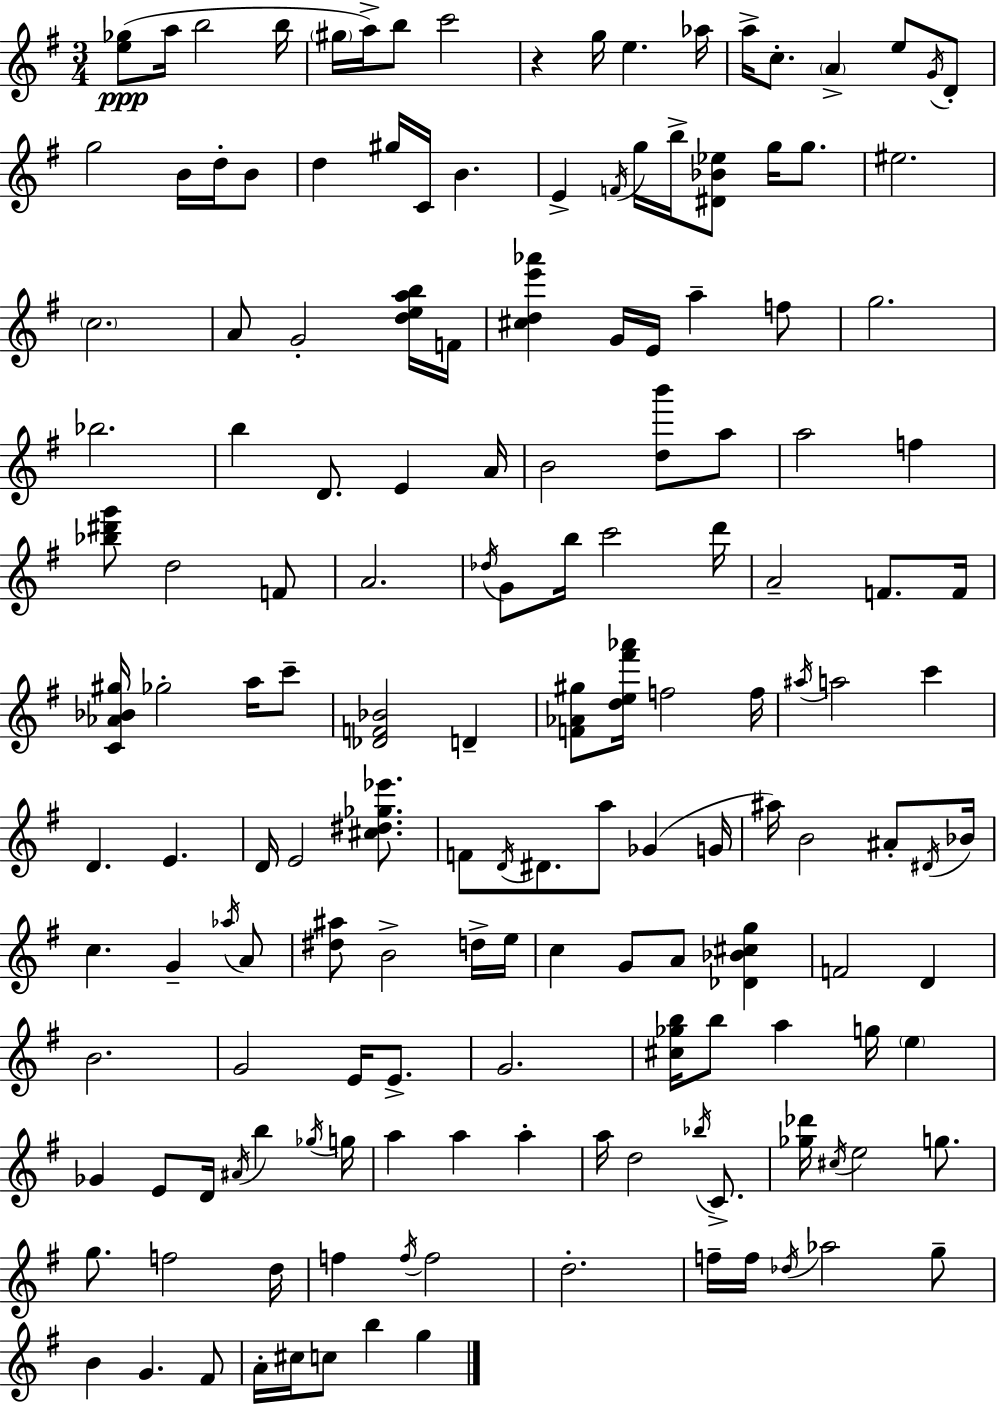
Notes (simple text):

[E5,Gb5]/e A5/s B5/h B5/s G#5/s A5/s B5/e C6/h R/q G5/s E5/q. Ab5/s A5/s C5/e. A4/q E5/e {G4/s} D4/e G5/h B4/s D5/s B4/e D5/q G#5/s C4/s B4/q. E4/q {F4/s} G5/s B5/s [D#4,Bb4,Eb5]/e G5/s G5/e. E#5/h. C5/h. A4/e G4/h [D5,E5,A5,B5]/s F4/s [C#5,D5,E6,Ab6]/q G4/s E4/s A5/q F5/e G5/h. Bb5/h. B5/q D4/e. E4/q A4/s B4/h [D5,B6]/e A5/e A5/h F5/q [Bb5,D#6,G6]/e D5/h F4/e A4/h. {Db5/s} G4/e B5/s C6/h D6/s A4/h F4/e. F4/s [C4,Ab4,Bb4,G#5]/s Gb5/h A5/s C6/e [Db4,F4,Bb4]/h D4/q [F4,Ab4,G#5]/e [D5,E5,F#6,Ab6]/s F5/h F5/s {A#5/s} A5/h C6/q D4/q. E4/q. D4/s E4/h [C#5,D#5,Gb5,Eb6]/e. F4/e {D4/s} D#4/e. A5/e Gb4/q G4/s A#5/s B4/h A#4/e {D#4/s} Bb4/s C5/q. G4/q {Ab5/s} A4/e [D#5,A#5]/e B4/h D5/s E5/s C5/q G4/e A4/e [Db4,Bb4,C#5,G5]/q F4/h D4/q B4/h. G4/h E4/s E4/e. G4/h. [C#5,Gb5,B5]/s B5/e A5/q G5/s E5/q Gb4/q E4/e D4/s {A#4/s} B5/q {Gb5/s} G5/s A5/q A5/q A5/q A5/s D5/h {Bb5/s} C4/e. [Gb5,Db6]/s {C#5/s} E5/h G5/e. G5/e. F5/h D5/s F5/q {F5/s} F5/h D5/h. F5/s F5/s {Db5/s} Ab5/h G5/e B4/q G4/q. F#4/e A4/s C#5/s C5/e B5/q G5/q